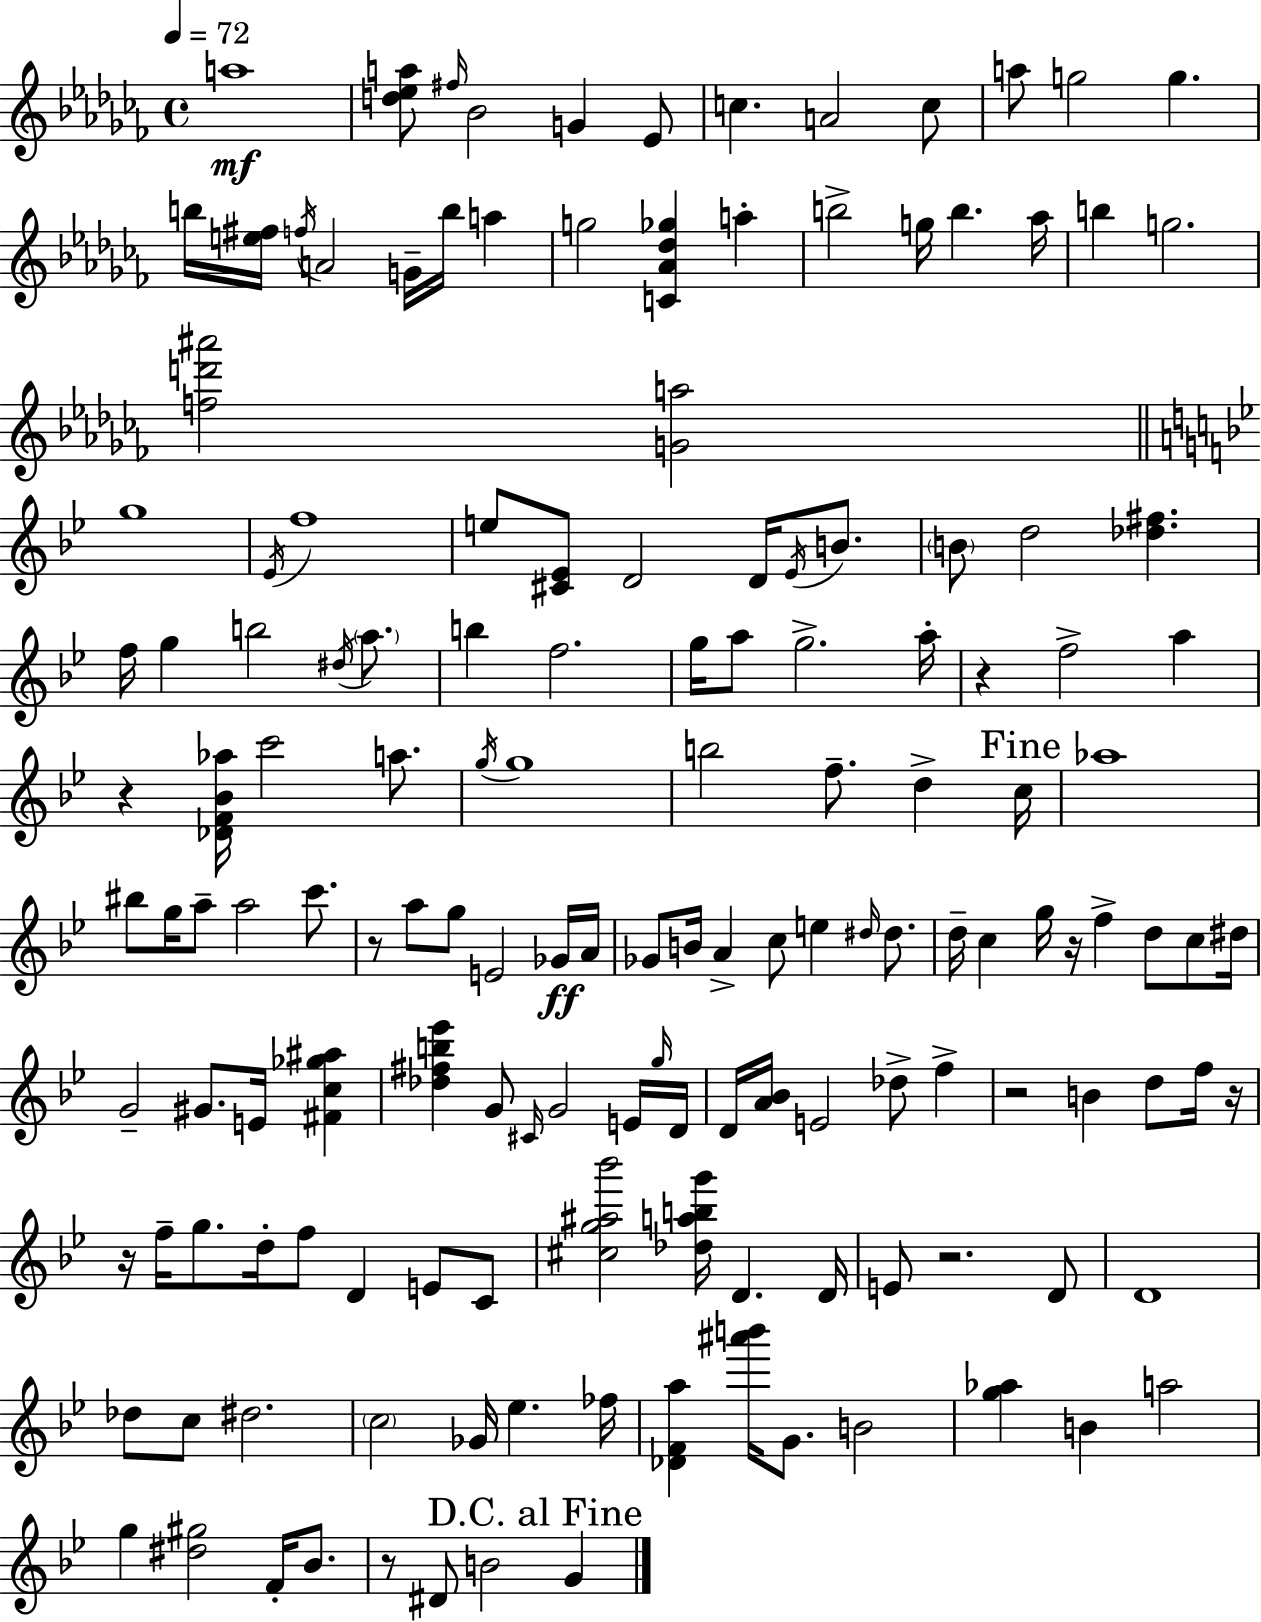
{
  \clef treble
  \time 4/4
  \defaultTimeSignature
  \key aes \minor
  \tempo 4 = 72
  a''1\mf | <d'' ees'' a''>8 \grace { fis''16 } bes'2 g'4 ees'8 | c''4. a'2 c''8 | a''8 g''2 g''4. | \break b''16 <e'' fis''>16 \acciaccatura { f''16 } a'2 g'16-- b''16 a''4 | g''2 <c' aes' des'' ges''>4 a''4-. | b''2-> g''16 b''4. aes''16 | b''4 g''2. | \break <f'' d''' ais'''>2 <g' a''>2 | \bar "||" \break \key bes \major g''1 | \acciaccatura { ees'16 } f''1 | e''8 <cis' ees'>8 d'2 d'16 \acciaccatura { ees'16 } b'8. | \parenthesize b'8 d''2 <des'' fis''>4. | \break f''16 g''4 b''2 \acciaccatura { dis''16 } \parenthesize a''8. | b''4 f''2. | g''16 a''8 g''2.-> a''16-. | r4 f''2-> a''4 | \break r4 <des' f' bes' aes''>16 c'''2 a''8. | \acciaccatura { g''16 } g''1 | b''2 f''8.-- d''4-> c''16 | \once \override Score.RehearsalMark.break-visibility = #begin-of-line-invisible \once \override Score.RehearsalMark.self-alignment-X = #RIGHT \mark "Fine" aes''1 | \break bis''8 g''16 a''8-- a''2 c'''8. | r8 a''8 g''8 e'2 ges'16\ff a'16 | ges'8 b'16 a'4-> c''8 e''4 \grace { dis''16 } dis''8. | d''16-- c''4 g''16 r16 f''4-> d''8 c''8 dis''16 | \break g'2-- gis'8. e'16 <fis' c'' ges'' ais''>4 | <des'' fis'' b'' ees'''>4 g'8 \grace { cis'16 } g'2 e'16 \grace { g''16 } d'16 | d'16 <a' bes'>16 e'2 des''8-> f''4-> | r2 b'4 d''8 f''16 r16 | \break r16 f''16-- g''8. d''16-. f''8 d'4 e'8 c'8 | <cis'' g'' ais'' bes'''>2 <des'' a'' b'' g'''>16 d'4. d'16 | e'8 r2. d'8 | d'1 | \break des''8 c''8 dis''2. | \parenthesize c''2 ges'16 ees''4. fes''16 | <des' f' a''>4 <ais''' b'''>16 g'8. b'2 | <g'' aes''>4 b'4 a''2 | \break g''4 <dis'' gis''>2 f'16-. bes'8. | r8 dis'8 b'2 g'4 | \once \override Score.RehearsalMark.break-visibility = #begin-of-line-invisible \once \override Score.RehearsalMark.self-alignment-X = #RIGHT \mark "D.C. al Fine" \bar "|."
}